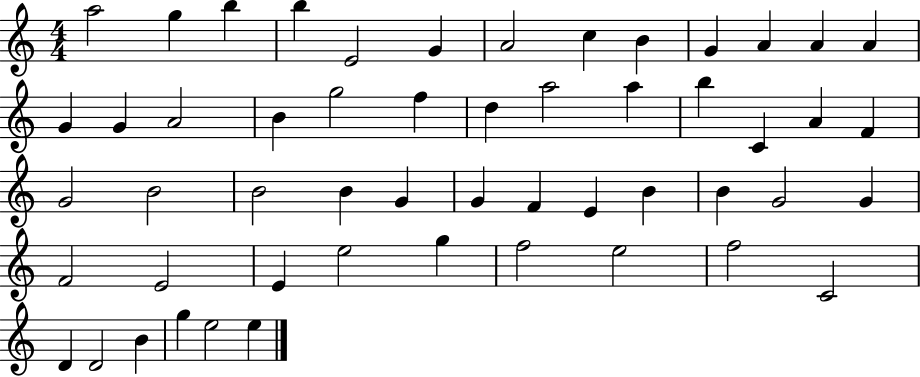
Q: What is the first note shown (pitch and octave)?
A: A5